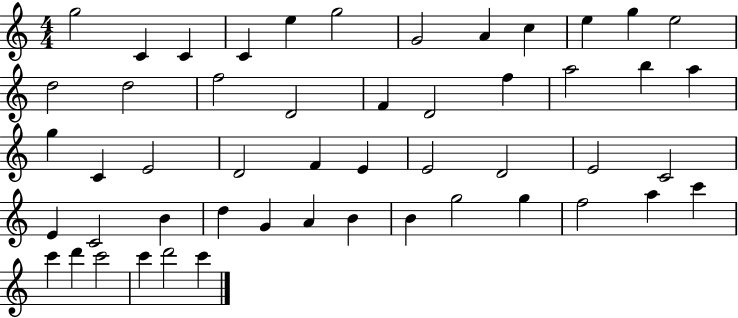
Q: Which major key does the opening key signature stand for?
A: C major